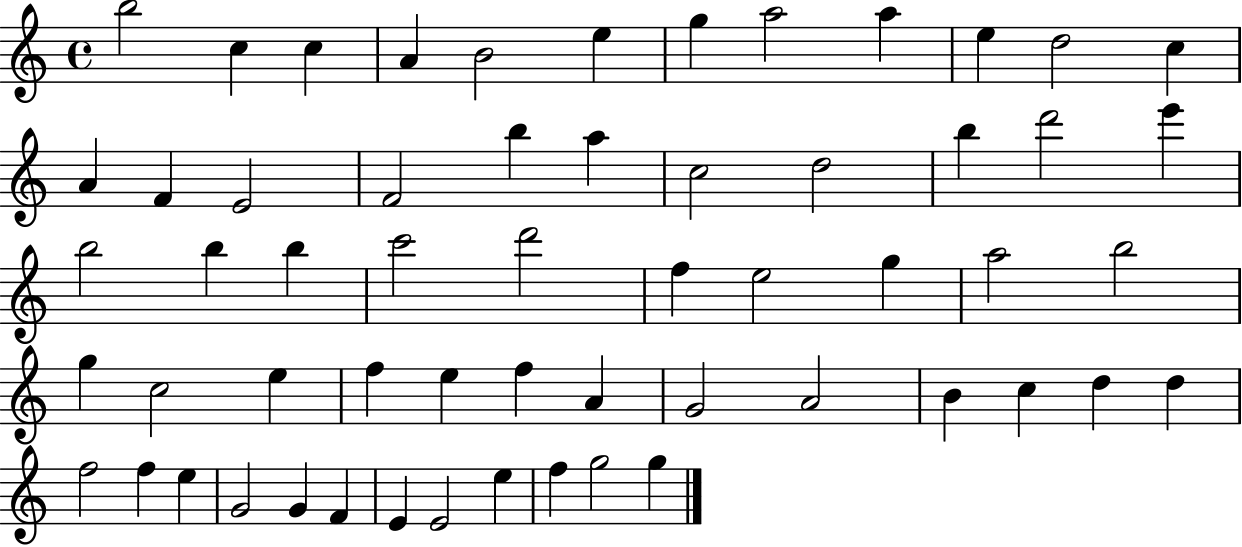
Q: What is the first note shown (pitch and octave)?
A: B5